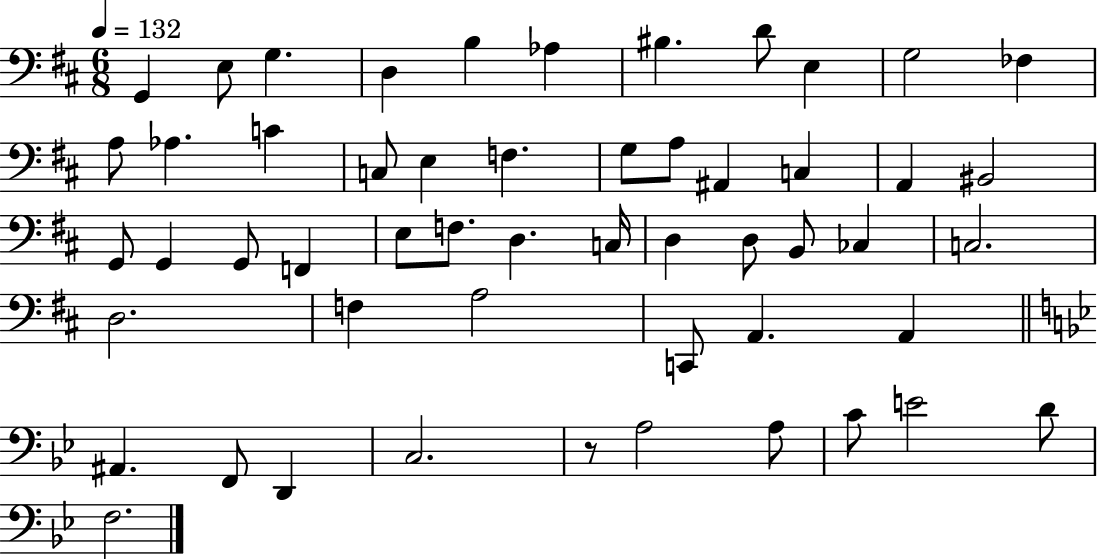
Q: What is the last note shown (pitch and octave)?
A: F3